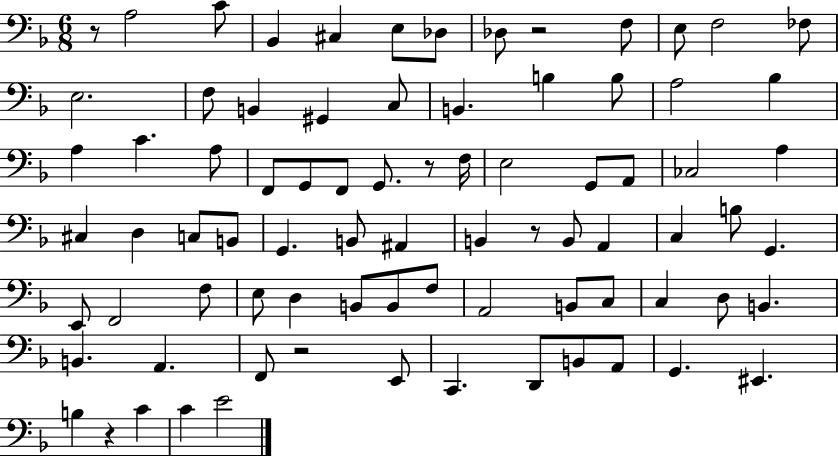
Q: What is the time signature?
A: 6/8